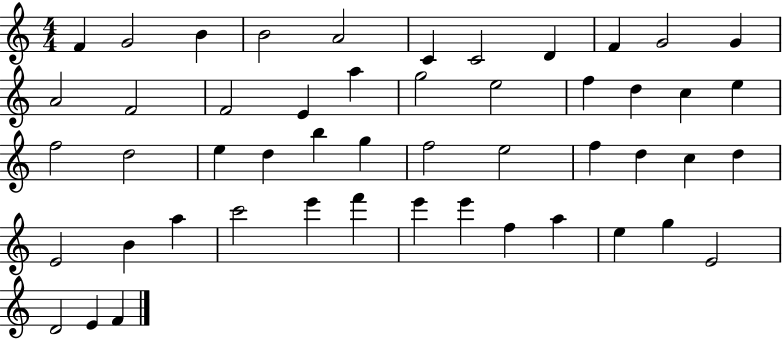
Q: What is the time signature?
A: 4/4